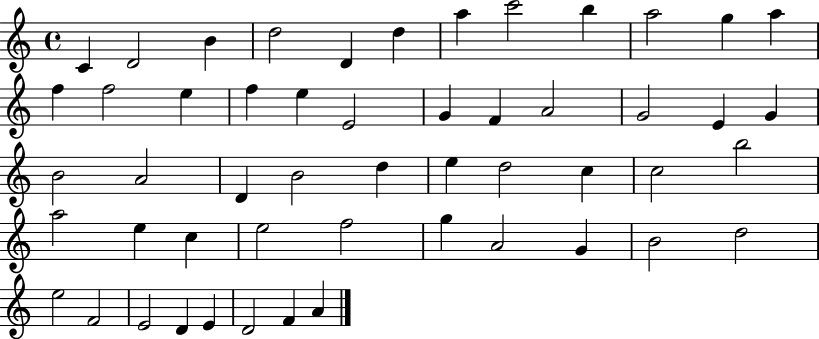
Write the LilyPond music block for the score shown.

{
  \clef treble
  \time 4/4
  \defaultTimeSignature
  \key c \major
  c'4 d'2 b'4 | d''2 d'4 d''4 | a''4 c'''2 b''4 | a''2 g''4 a''4 | \break f''4 f''2 e''4 | f''4 e''4 e'2 | g'4 f'4 a'2 | g'2 e'4 g'4 | \break b'2 a'2 | d'4 b'2 d''4 | e''4 d''2 c''4 | c''2 b''2 | \break a''2 e''4 c''4 | e''2 f''2 | g''4 a'2 g'4 | b'2 d''2 | \break e''2 f'2 | e'2 d'4 e'4 | d'2 f'4 a'4 | \bar "|."
}